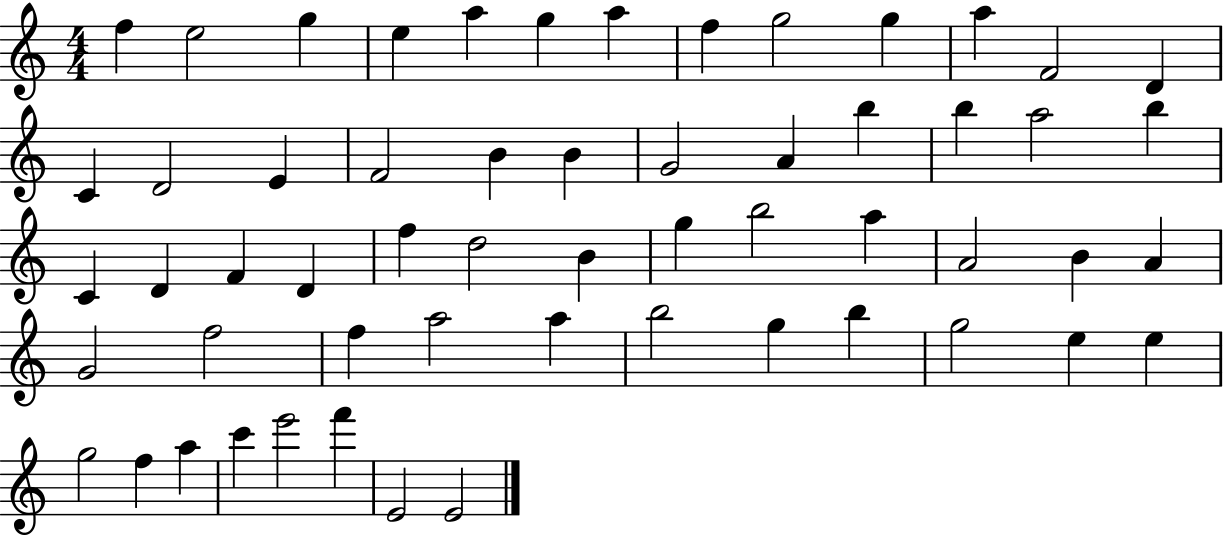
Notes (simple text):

F5/q E5/h G5/q E5/q A5/q G5/q A5/q F5/q G5/h G5/q A5/q F4/h D4/q C4/q D4/h E4/q F4/h B4/q B4/q G4/h A4/q B5/q B5/q A5/h B5/q C4/q D4/q F4/q D4/q F5/q D5/h B4/q G5/q B5/h A5/q A4/h B4/q A4/q G4/h F5/h F5/q A5/h A5/q B5/h G5/q B5/q G5/h E5/q E5/q G5/h F5/q A5/q C6/q E6/h F6/q E4/h E4/h